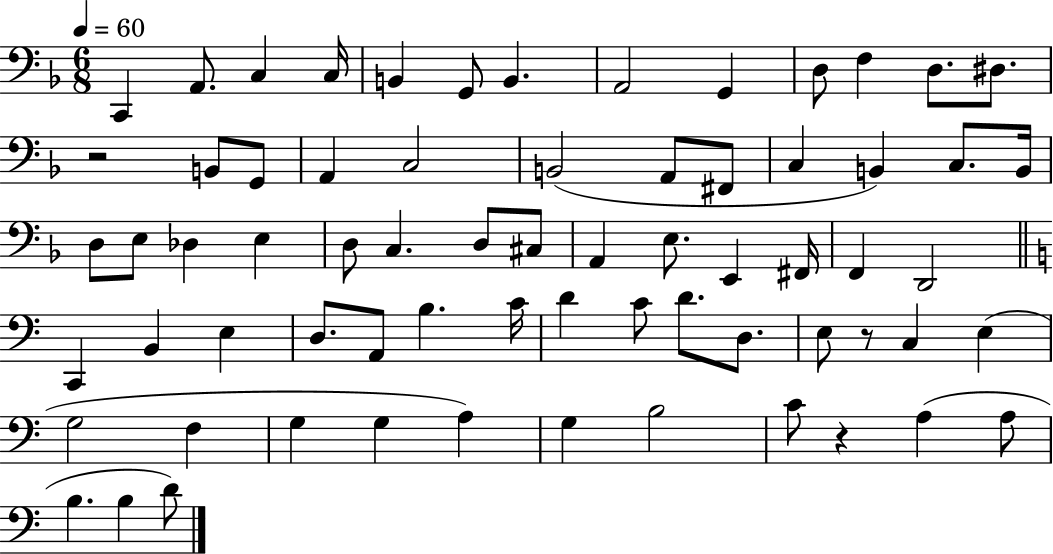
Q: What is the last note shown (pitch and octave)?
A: D4